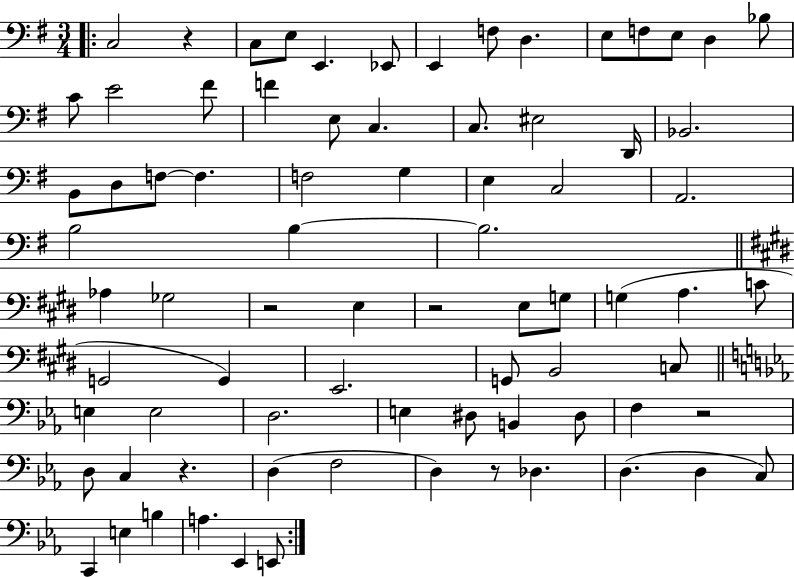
{
  \clef bass
  \numericTimeSignature
  \time 3/4
  \key g \major
  \repeat volta 2 { \bar ".|:" c2 r4 | c8 e8 e,4. ees,8 | e,4 f8 d4. | e8 f8 e8 d4 bes8 | \break c'8 e'2 fis'8 | f'4 e8 c4. | c8. eis2 d,16 | bes,2. | \break b,8 d8 f8~ f4. | f2 g4 | e4 c2 | a,2. | \break b2 b4~ | b2. | \bar "||" \break \key e \major aes4 ges2 | r2 e4 | r2 e8 g8 | g4( a4. c'8 | \break g,2 g,4) | e,2. | g,8 b,2 c8 | \bar "||" \break \key ees \major e4 e2 | d2. | e4 dis8 b,4 dis8 | f4 r2 | \break d8 c4 r4. | d4( f2 | d4) r8 des4. | d4.( d4 c8) | \break c,4 e4 b4 | a4. ees,4 e,8 | }
}